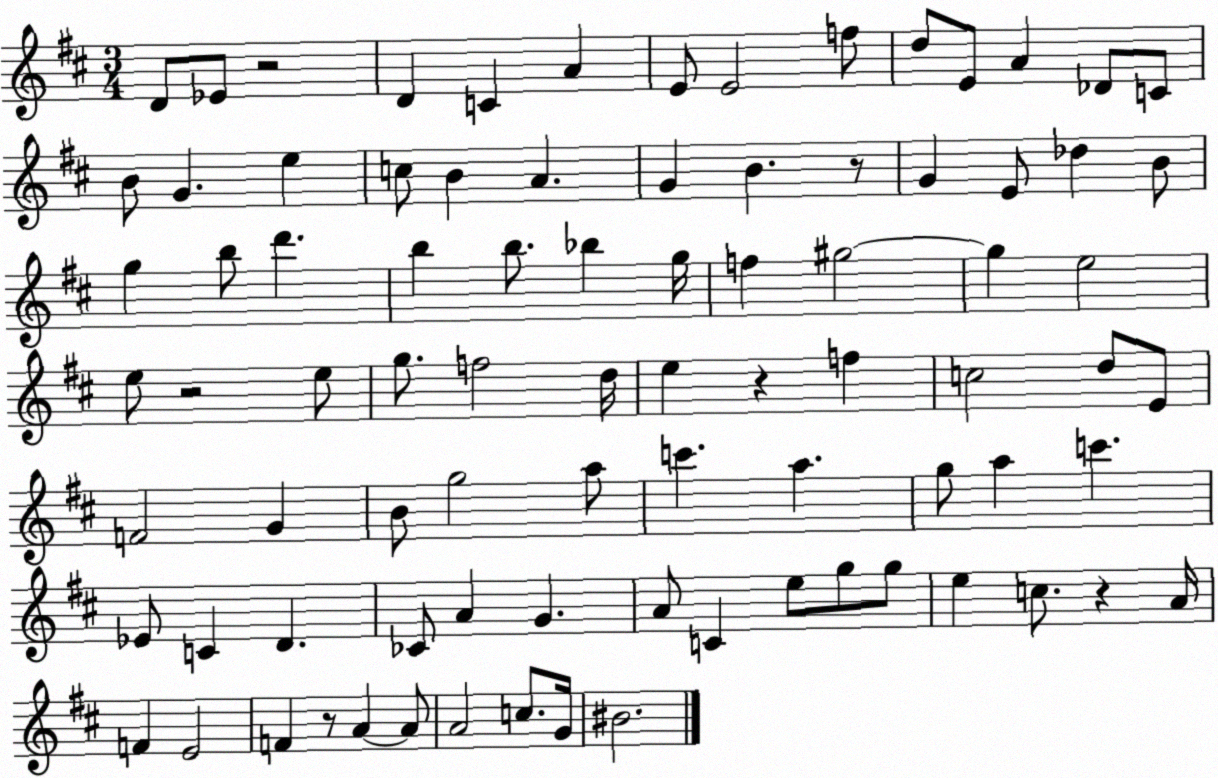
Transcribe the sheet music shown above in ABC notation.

X:1
T:
M:3/4
L:1/8
K:D
D _E z4 | D2 =C2 A2 | E E4 =f | d E A2 _D =C |
B G3 e2 | =c B2 A3 | G2 B3 z | G2 E _d2 B |
g2 b d'3 | b2 b3/2 _b2 g/2 | =f2 ^g4- | ^g2 e4 |
e z4 e | g3/2 =f4 d/2 | e2 z2 =f2 | =c4 d E |
=F4 G2 | B g4 a | =c'3 a3 | g a2 =c'3 |
_E =C2 D3 | _C A2 G3 | A =C2 e g g | e2 =c3/2 z2 A/2 |
=F2 E4 | =F2 z A2- A | A4 =c3/2 G/2 | ^B6 |]